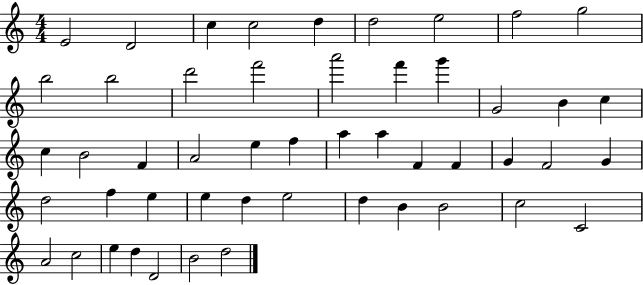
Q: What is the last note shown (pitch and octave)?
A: D5